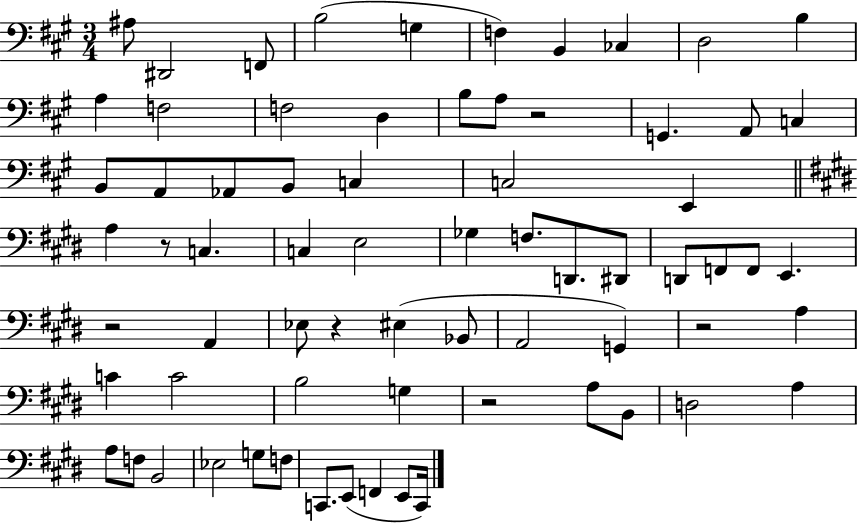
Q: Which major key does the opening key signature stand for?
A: A major